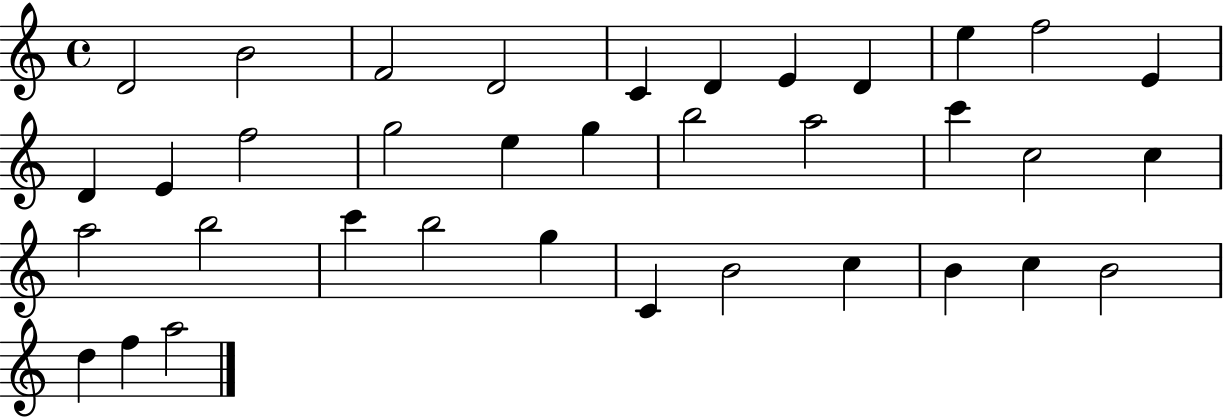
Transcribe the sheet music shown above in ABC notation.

X:1
T:
M:C
L:1/8
K:C
D4 B4 | F4 D4 | C2 D2 E2 D2 | e2 f4 E2 |
D2 E2 f4 | g4 e2 g2 | b4 a4 | c'2 c4 c2 |
a4 b4 | c'2 b4 g2 | C2 B4 c2 | B2 c2 B4 |
d2 f2 a4 |]